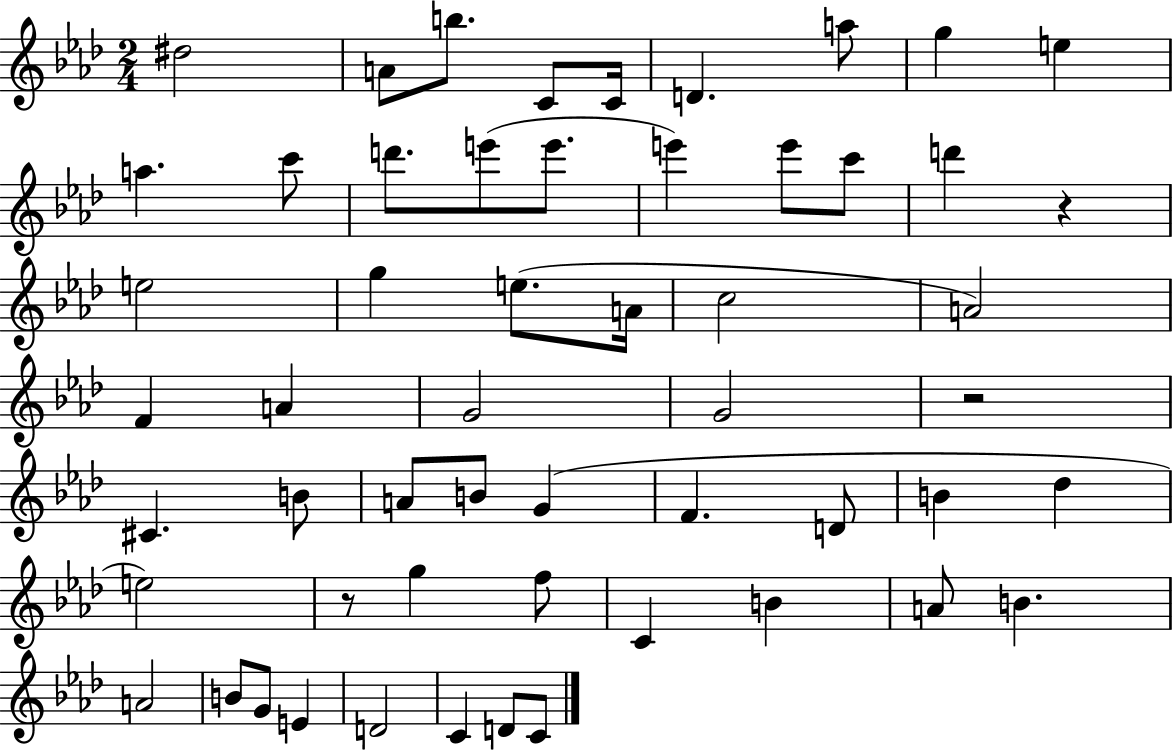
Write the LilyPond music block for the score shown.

{
  \clef treble
  \numericTimeSignature
  \time 2/4
  \key aes \major
  dis''2 | a'8 b''8. c'8 c'16 | d'4. a''8 | g''4 e''4 | \break a''4. c'''8 | d'''8. e'''8( e'''8. | e'''4) e'''8 c'''8 | d'''4 r4 | \break e''2 | g''4 e''8.( a'16 | c''2 | a'2) | \break f'4 a'4 | g'2 | g'2 | r2 | \break cis'4. b'8 | a'8 b'8 g'4( | f'4. d'8 | b'4 des''4 | \break e''2) | r8 g''4 f''8 | c'4 b'4 | a'8 b'4. | \break a'2 | b'8 g'8 e'4 | d'2 | c'4 d'8 c'8 | \break \bar "|."
}